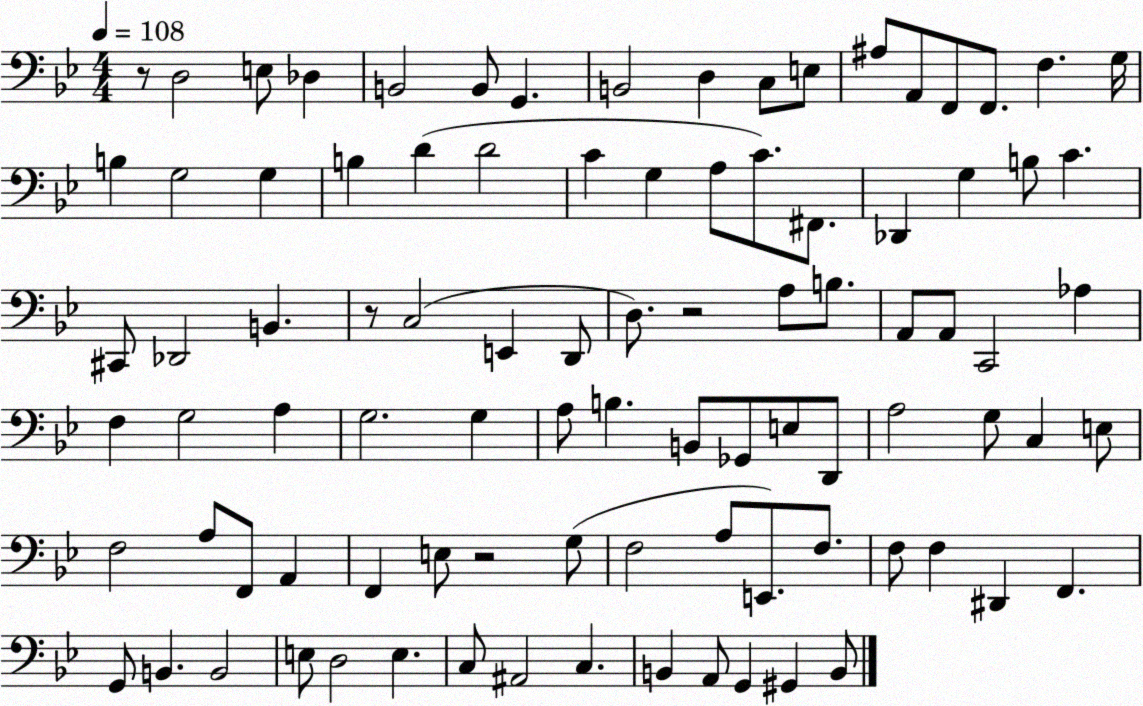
X:1
T:
M:4/4
L:1/8
Q:1/4=108
K:Bb clef=bass
z D,4 =E, _D,2 | =B,,4 =B,, G,,3 | =B,,4 D,2 C, =E, | ^A, =A,, F,, F,,3/2 F,3 G,/2 |
=B,2 G,4 G,2 | =B,2 (D2 D4 | C2 G,2 A, C3/2) ^F,,3/2 | _D,,2 G,2 =B, C3 |
^C,, _D,,4 =B,,3 | z (C,4 =E,,2 D,, | D,3/2) z4 A, =B,3/2 | A,, A,, C,,4 _A,2 |
F,2 G,4 A,2 | G,6 G,2 | A, =B,3 =B,, _G,, =E, D,, | A,4 G, C,2 =E, |
F,4 A, F,, A,,2 | F,,2 =E, z4 (G, | F,4 A, =E,,3/2) F,3/2 | F, F,2 ^D,,2 F,,3 |
G,, =B,,3 =B,,4 | =E, D,4 =E,3 | C, ^A,,4 C,3 | =B,,2 A,, G,,2 ^G,,2 =B,, |]